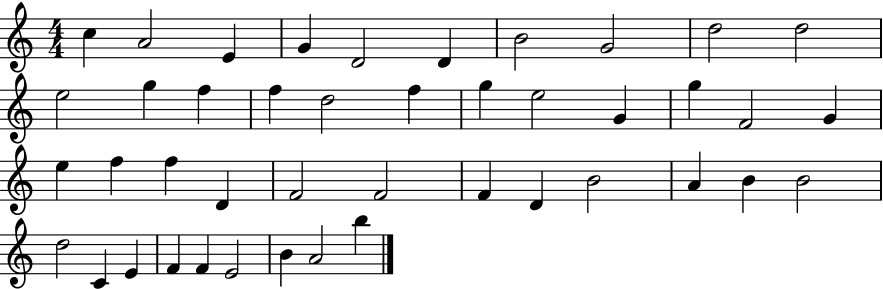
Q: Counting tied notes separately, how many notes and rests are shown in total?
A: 43